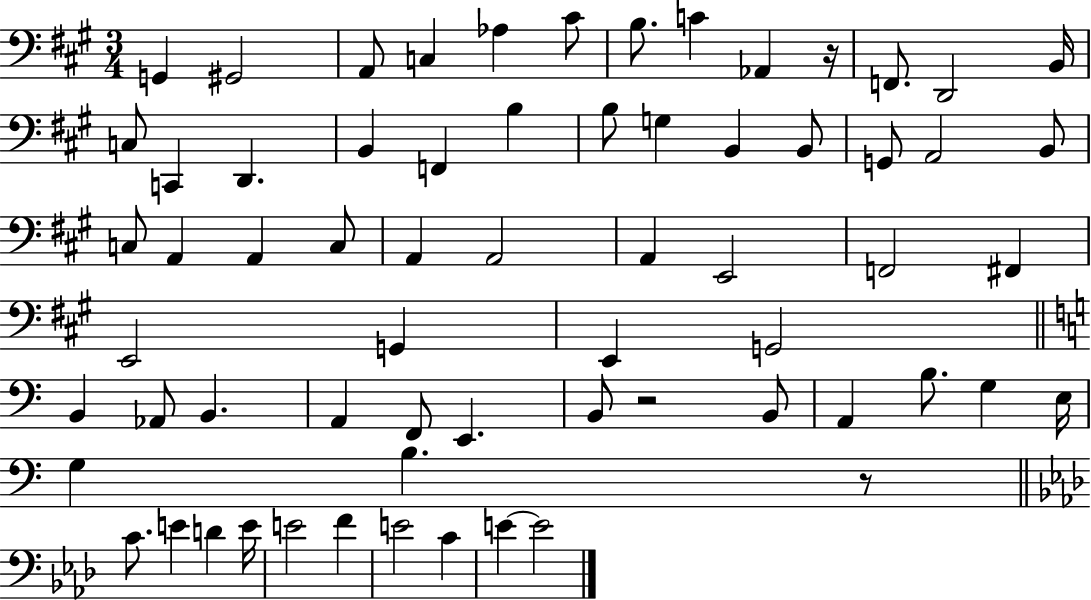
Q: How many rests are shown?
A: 3